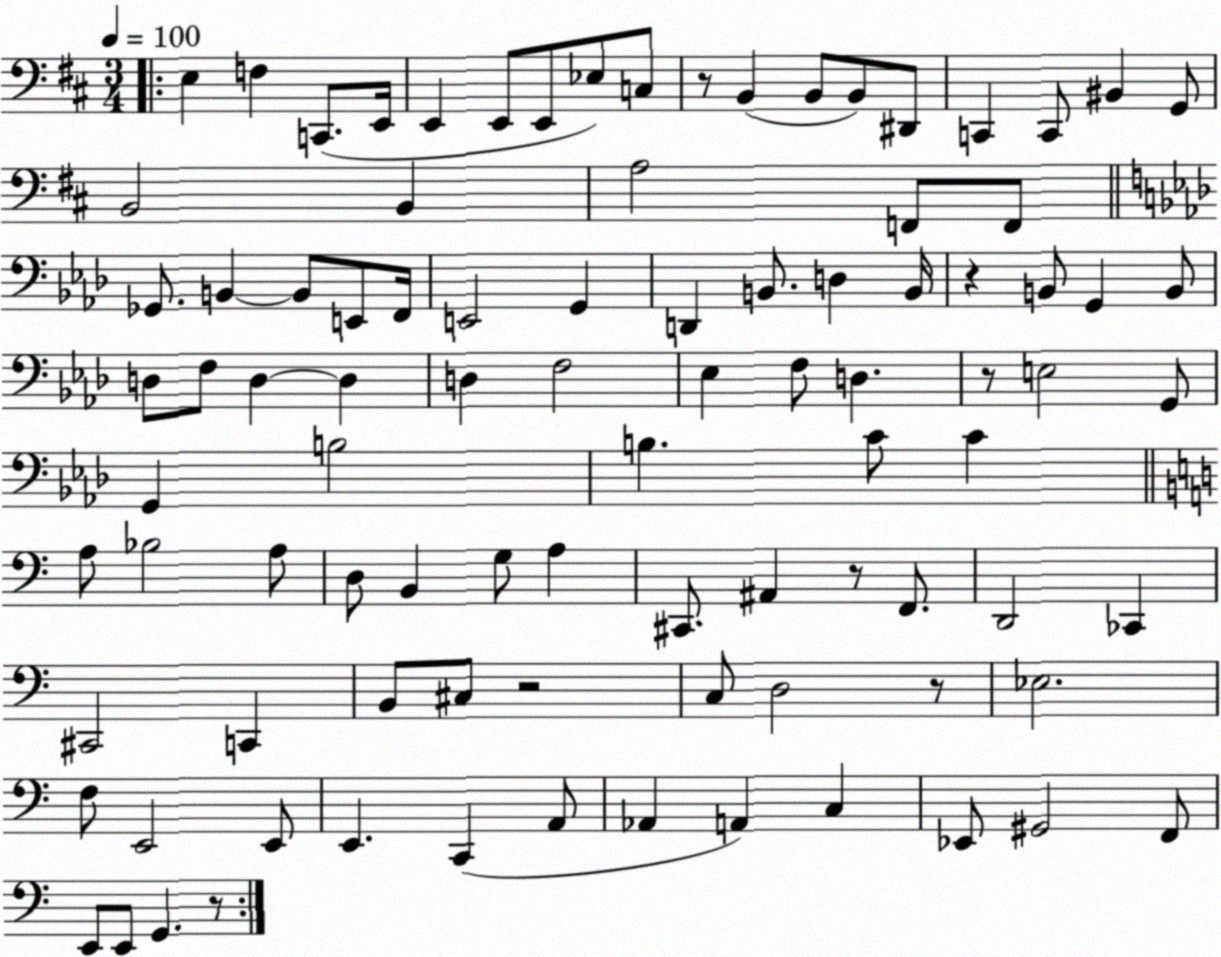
X:1
T:
M:3/4
L:1/8
Q:1/4=100
K:D clef=bass
|: E,2 =F,2 (=C,,3/2 E,,/2 | E,,2 E,, E,, _E,) =C, | z (B,,2 B,, B,,) ^D,, | =C,,2 =C,, ^B,,2 G,, |
B,,4 B,,2 | A,4 =F,, =F,, ||
K:Fm clef=bass
_G,,3/2 =B,,2- =B,, =E,, F,,/2 | =E,,4 G,,2 | =D,,2 =B,,3/2 =D,2 =B,,/2 | z2 =B,, G,,2 =B,, |
=D, F, =D,2- =D,2 | =D,2 F,4 | E,2 F, =D,3 | z =E,4 G,, |
G,,2 =B,4 | =B,3 C C2 ||
K:Am clef=bass
A, _B,4 A, | D, B,,2 G, A,2 | ^C,,3/2 ^A,,2 z F,,3/2 | D,,4 _C,,2 |
^C,,4 =C,,2 | B,, ^C, z4 | C, D,4 z | _E,6 |
F, E,,4 E,, | E,,3 (C,,2 A,, | _A,,2 =A,,2) C,2 | _E,, ^G,,4 F,, |
E,, E,, G,,3 z :|